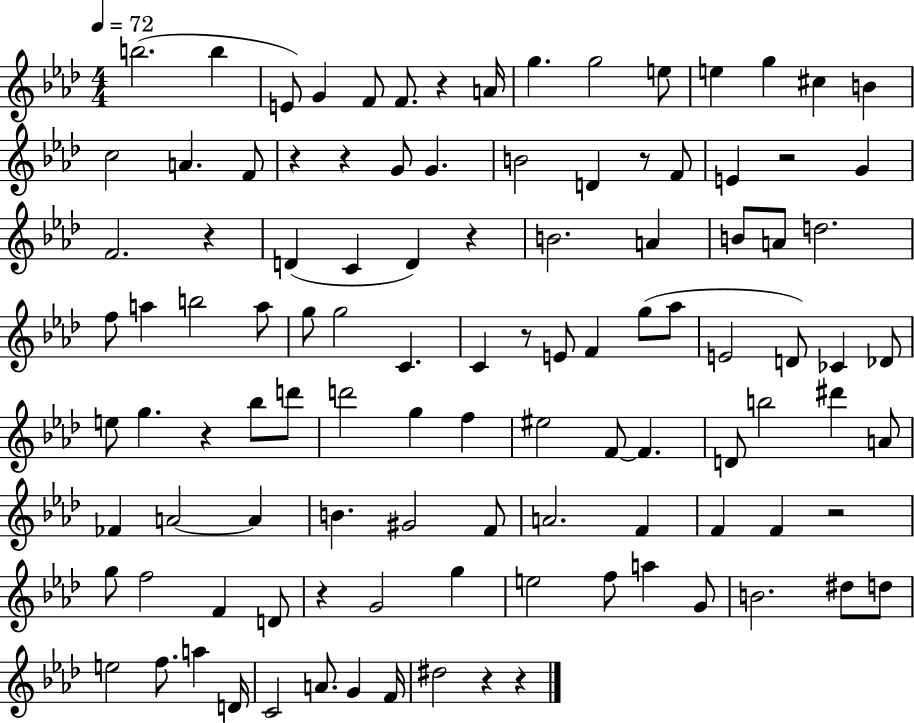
B5/h. B5/q E4/e G4/q F4/e F4/e. R/q A4/s G5/q. G5/h E5/e E5/q G5/q C#5/q B4/q C5/h A4/q. F4/e R/q R/q G4/e G4/q. B4/h D4/q R/e F4/e E4/q R/h G4/q F4/h. R/q D4/q C4/q D4/q R/q B4/h. A4/q B4/e A4/e D5/h. F5/e A5/q B5/h A5/e G5/e G5/h C4/q. C4/q R/e E4/e F4/q G5/e Ab5/e E4/h D4/e Cb4/q Db4/e E5/e G5/q. R/q Bb5/e D6/e D6/h G5/q F5/q E#5/h F4/e F4/q. D4/e B5/h D#6/q A4/e Fb4/q A4/h A4/q B4/q. G#4/h F4/e A4/h. F4/q F4/q F4/q R/h G5/e F5/h F4/q D4/e R/q G4/h G5/q E5/h F5/e A5/q G4/e B4/h. D#5/e D5/e E5/h F5/e. A5/q D4/s C4/h A4/e. G4/q F4/s D#5/h R/q R/q